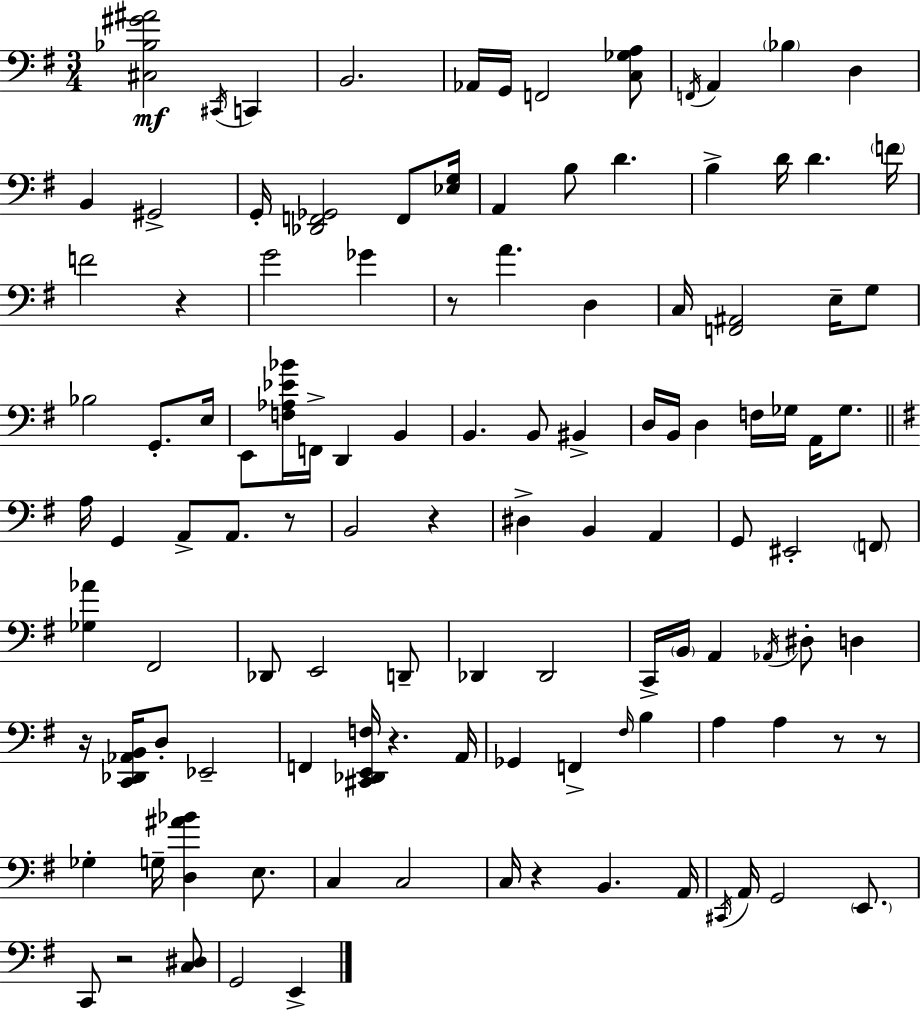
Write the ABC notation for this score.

X:1
T:
M:3/4
L:1/8
K:Em clef=bass
!mf![^C,_B,^G^A]4 {/^C,,/2} =C,,2 | B,,6 | _A,,/2 G,,/2 =F,,4 [C,_G,=A,] | {/=F,,/2} A,,2 _B,2 D,2 |
B,,2 !accent!^G,,4 | .G,,/2 [_D,,=F,,_G,,]4 =F,, [_E,=G,]/2 | A,,2 B, D3 | !accent!B,2 D/2 D3 =F/2 |
=F4 z2 | G4 _G2 | z A3 D,2 | C,/2 [=F,,^A,,]4 !tenuto!E,/2 G, |
_B,4 .G,,3/2 E,/2 | E,, [=F,_A,_E_B]/2 !accent!=F,,/2 D,,2 =B,,2 | B,,3 B,, !accent!^B,,2 | D,/2 B,,/2 D,2 =F,/2 _G,/2 A,,/2 _G,3/2 ||
K:Em clef=bass
A,/2 G,,2 !accent!A,, A,,3/2 z | B,,4 z2 | !accent!^D,2 B,,2 A,,2 | G,, .^E,,4 =F,, |
[_G,_A]2 F,,4 | _D,, E,,4 !tenuto!=D,, | _D,,2 _D,,4 | !accent!C,,/2 B,,/2 A,,2 {/_A,,/2} .^D, =D,2 |
z/2 [C,,_D,,_A,,B,,]/2 .=D, !tenuto!_E,,4 | =F,,2 [^C,,_D,,E,,=F,]/2 z3 A,,/2 | _G,,2 !accent!=F,,2 {^F,/2} B,2 | A,2 A,2 z z |
._G,2 !tenuto!=G,/2 [D,^A_B]2 E,3/2 | C,2 C,4 | C,/2 z2 B,,3 A,,/2 | {/^C,,/2} A,,/2 G,,4 E,,3/2 |
C,, z4 [C,^D,] | G,,4 !accent!E,,2 |]